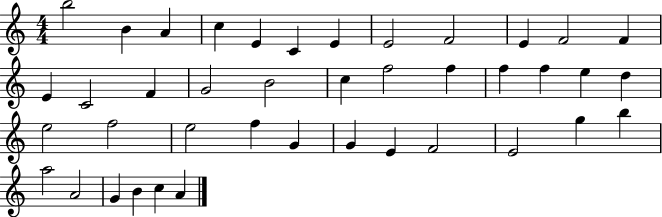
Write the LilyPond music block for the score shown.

{
  \clef treble
  \numericTimeSignature
  \time 4/4
  \key c \major
  b''2 b'4 a'4 | c''4 e'4 c'4 e'4 | e'2 f'2 | e'4 f'2 f'4 | \break e'4 c'2 f'4 | g'2 b'2 | c''4 f''2 f''4 | f''4 f''4 e''4 d''4 | \break e''2 f''2 | e''2 f''4 g'4 | g'4 e'4 f'2 | e'2 g''4 b''4 | \break a''2 a'2 | g'4 b'4 c''4 a'4 | \bar "|."
}